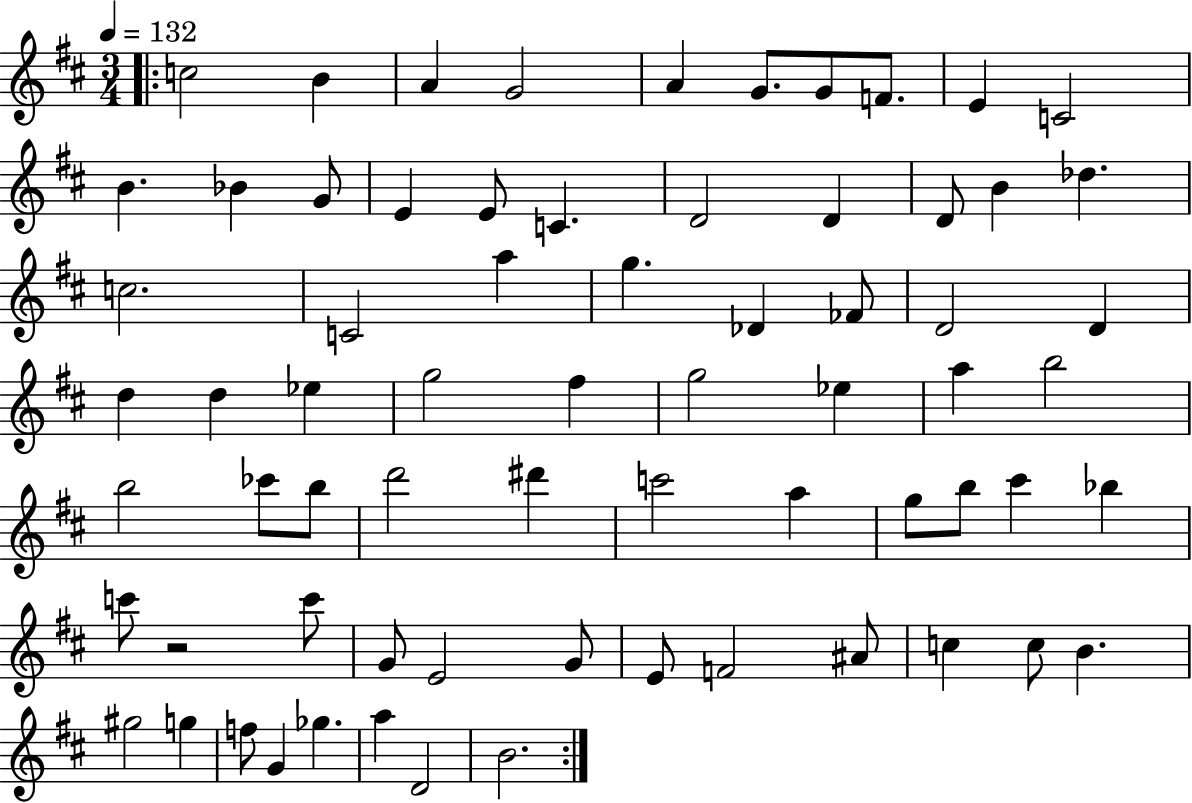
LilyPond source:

{
  \clef treble
  \numericTimeSignature
  \time 3/4
  \key d \major
  \tempo 4 = 132
  \repeat volta 2 { \bar ".|:" c''2 b'4 | a'4 g'2 | a'4 g'8. g'8 f'8. | e'4 c'2 | \break b'4. bes'4 g'8 | e'4 e'8 c'4. | d'2 d'4 | d'8 b'4 des''4. | \break c''2. | c'2 a''4 | g''4. des'4 fes'8 | d'2 d'4 | \break d''4 d''4 ees''4 | g''2 fis''4 | g''2 ees''4 | a''4 b''2 | \break b''2 ces'''8 b''8 | d'''2 dis'''4 | c'''2 a''4 | g''8 b''8 cis'''4 bes''4 | \break c'''8 r2 c'''8 | g'8 e'2 g'8 | e'8 f'2 ais'8 | c''4 c''8 b'4. | \break gis''2 g''4 | f''8 g'4 ges''4. | a''4 d'2 | b'2. | \break }
}